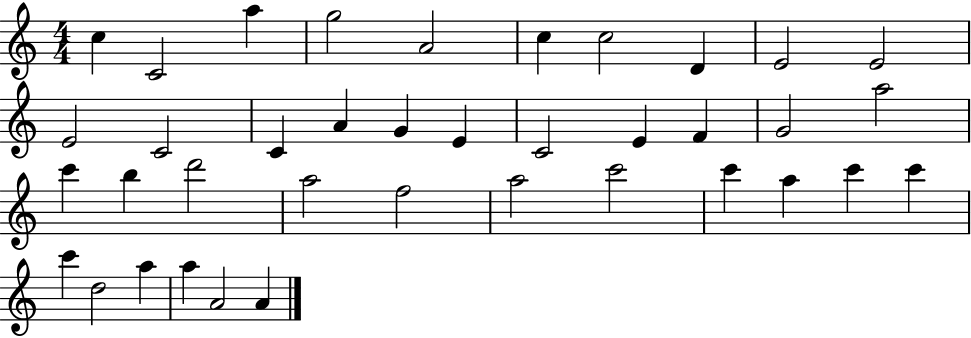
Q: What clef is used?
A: treble